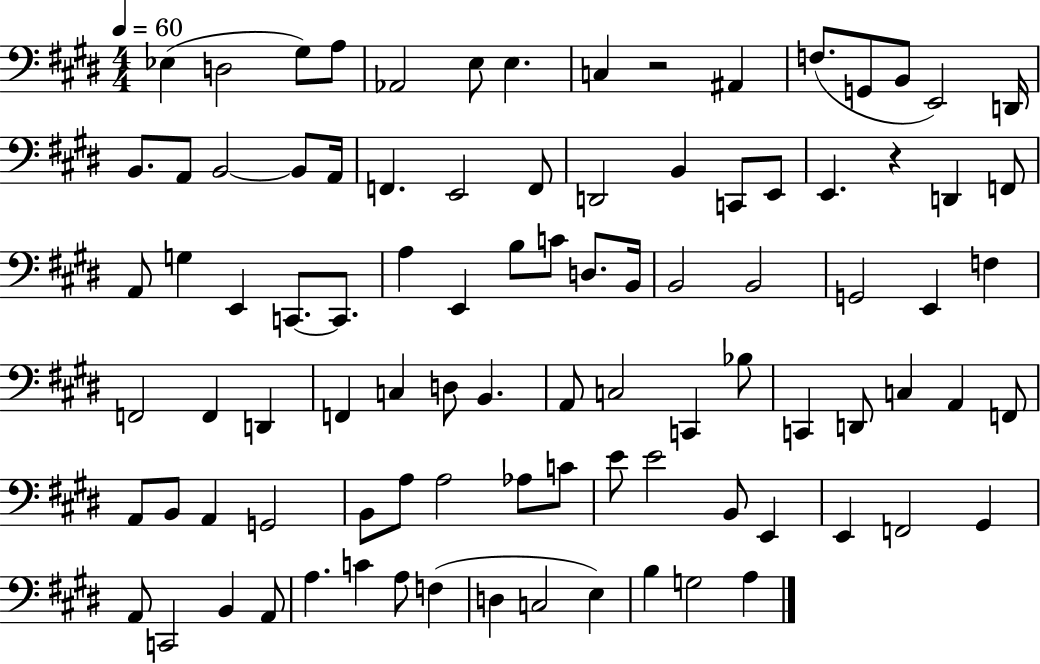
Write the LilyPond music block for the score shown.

{
  \clef bass
  \numericTimeSignature
  \time 4/4
  \key e \major
  \tempo 4 = 60
  ees4( d2 gis8) a8 | aes,2 e8 e4. | c4 r2 ais,4 | f8.( g,8 b,8 e,2) d,16 | \break b,8. a,8 b,2~ b,8 a,16 | f,4. e,2 f,8 | d,2 b,4 c,8 e,8 | e,4. r4 d,4 f,8 | \break a,8 g4 e,4 c,8.~ c,8. | a4 e,4 b8 c'8 d8. b,16 | b,2 b,2 | g,2 e,4 f4 | \break f,2 f,4 d,4 | f,4 c4 d8 b,4. | a,8 c2 c,4 bes8 | c,4 d,8 c4 a,4 f,8 | \break a,8 b,8 a,4 g,2 | b,8 a8 a2 aes8 c'8 | e'8 e'2 b,8 e,4 | e,4 f,2 gis,4 | \break a,8 c,2 b,4 a,8 | a4. c'4 a8 f4( | d4 c2 e4) | b4 g2 a4 | \break \bar "|."
}